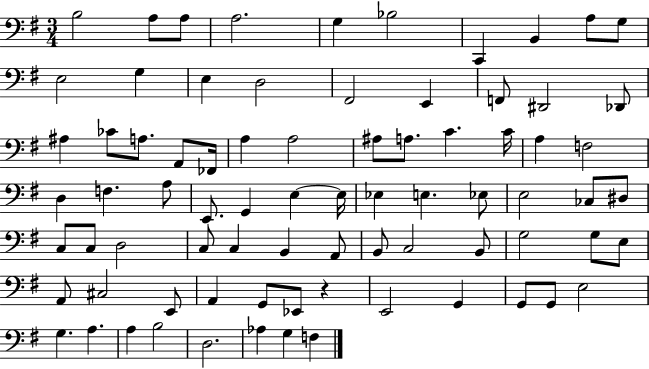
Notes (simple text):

B3/h A3/e A3/e A3/h. G3/q Bb3/h C2/q B2/q A3/e G3/e E3/h G3/q E3/q D3/h F#2/h E2/q F2/e D#2/h Db2/e A#3/q Cb4/e A3/e. A2/e Fb2/s A3/q A3/h A#3/e A3/e. C4/q. C4/s A3/q F3/h D3/q F3/q. A3/e E2/e. G2/q E3/q E3/s Eb3/q E3/q. Eb3/e E3/h Cb3/e D#3/e C3/e C3/e D3/h C3/e C3/q B2/q A2/e B2/e C3/h B2/e G3/h G3/e E3/e A2/e C#3/h E2/e A2/q G2/e Eb2/e R/q E2/h G2/q G2/e G2/e E3/h G3/q. A3/q. A3/q B3/h D3/h. Ab3/q G3/q F3/q